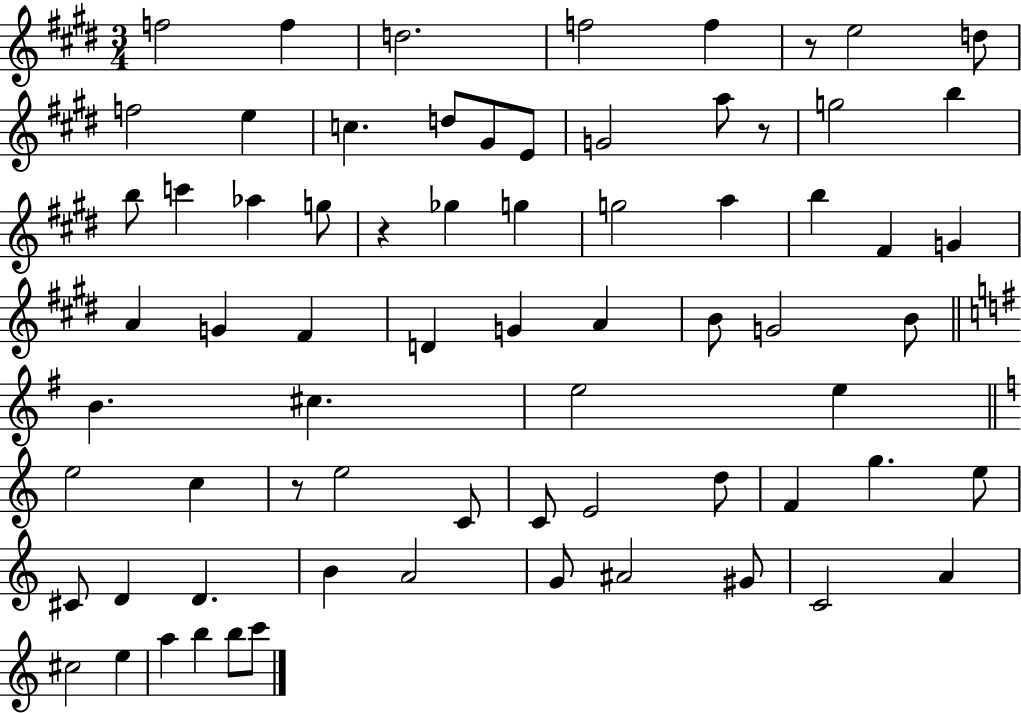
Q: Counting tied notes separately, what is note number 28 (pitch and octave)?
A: G4